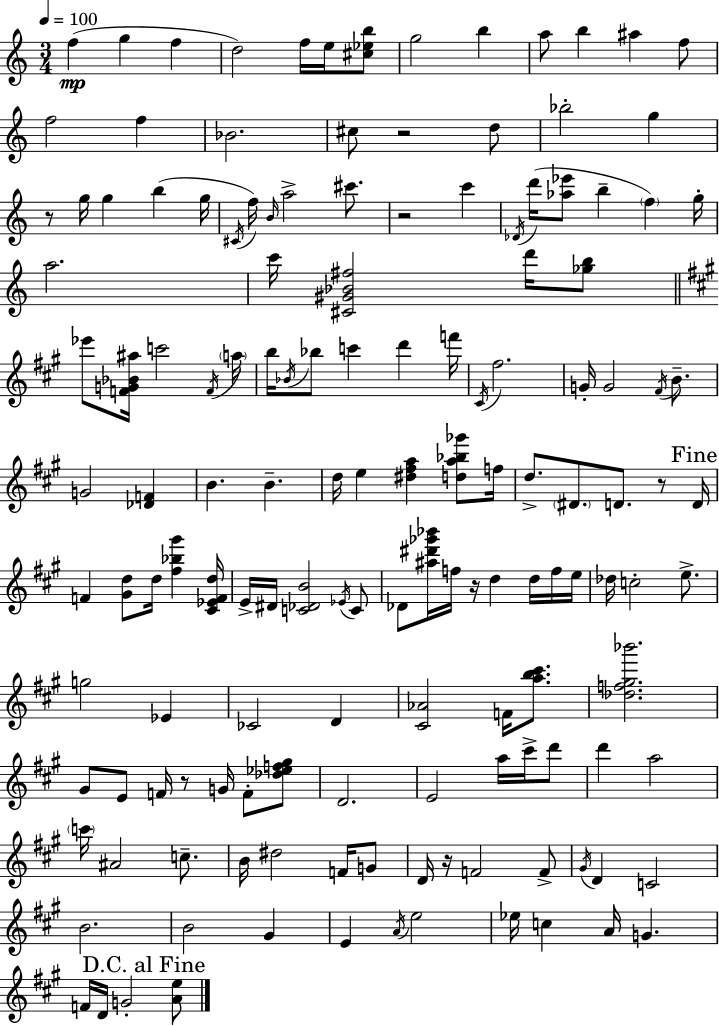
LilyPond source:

{
  \clef treble
  \numericTimeSignature
  \time 3/4
  \key a \minor
  \tempo 4 = 100
  f''4(\mp g''4 f''4 | d''2) f''16 e''16 <cis'' ees'' b''>8 | g''2 b''4 | a''8 b''4 ais''4 f''8 | \break f''2 f''4 | bes'2. | cis''8 r2 d''8 | bes''2-. g''4 | \break r8 g''16 g''4 b''4( g''16 | \acciaccatura { cis'16 } f''16) \grace { b'16 } a''2-> cis'''8. | r2 c'''4 | \acciaccatura { des'16 }( d'''16 <aes'' ees'''>8 b''4-- \parenthesize f''4) g''16-. | \break a''2. | c'''16 <cis' gis' bes' fis''>2 d'''16 <ges'' b''>8 | \bar "||" \break \key a \major ees'''8 <f' g' bes' ais''>16 c'''2 \acciaccatura { f'16 } \parenthesize a''16 | b''16 \acciaccatura { bes'16 } bes''8 c'''4 d'''4 f'''16 | \acciaccatura { cis'16 } fis''2. | g'16-. g'2 \acciaccatura { fis'16 } b'8.-- | \break g'2 <des' f'>4 | b'4. b'4.-- | d''16 e''4 <dis'' fis'' a''>4 <d'' a'' bes'' ges'''>8 f''16 | d''8.-> \parenthesize dis'8. d'8. r8 d'16 | \break \once \override Score.RehearsalMark.break-visibility = #begin-of-line-invisible \once \override Score.RehearsalMark.self-alignment-X = #RIGHT \mark "Fine" f'4 <gis' d''>8 d''16 <fis'' bes'' gis'''>4 <cis' ees' f' d''>16 | e'16-> dis'16 <c' des' b'>2 \acciaccatura { ees'16 } c'8 | des'8 <ais'' dis''' ges''' bes'''>16 f''16 r16 d''4 d''16 f''16 e''16 | des''16 c''2-. e''8.-> | \break g''2 ees'4 | ces'2 d'4 | <cis' aes'>2 f'16 <a'' b'' cis'''>8. | <des'' f'' gis'' bes'''>2. | \break gis'8 e'8 f'16 r8 g'16 f'8-. <des'' ees'' f'' gis''>8 | d'2. | e'2 a''16 cis'''16-> d'''8 | d'''4 a''2 | \break \parenthesize c'''16 ais'2 c''8.-- | b'16 dis''2 f'16 g'8 | d'16 r16 f'2 f'8-> | \acciaccatura { gis'16 } d'4 c'2 | \break b'2. | b'2 gis'4 | e'4 \acciaccatura { a'16 } e''2 | ees''16 c''4 a'16 g'4. | \break f'16 d'16 g'2-. <a' e''>8 | \once \override Score.RehearsalMark.break-visibility = #begin-of-line-invisible \once \override Score.RehearsalMark.self-alignment-X = #RIGHT \mark "D.C. al Fine" \bar "|."
}